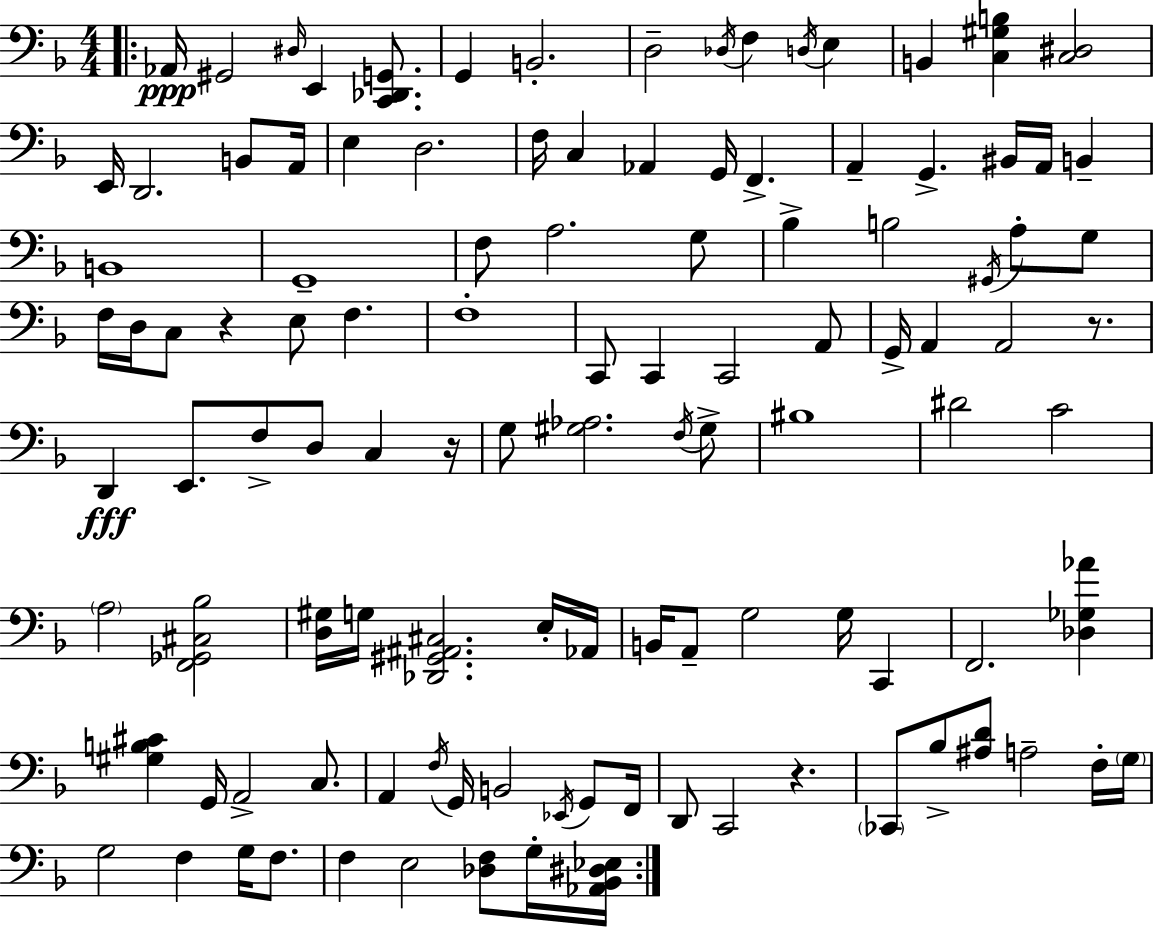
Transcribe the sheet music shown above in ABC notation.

X:1
T:
M:4/4
L:1/8
K:F clef=bass
|: !ppp!_A,,/2 ^G,,4 {^D,/2} E,,2 [C,,_D,,=G,,]3/2 | G,,2 .=B,,6 | !tenuto!D,4 {/_D,/2} F,2 {/=D,/2} E,2 | =B,,2 [C,^G,=B,]2 [C,^D,]4 |
E,,/2 D,,6 =B,, A,,/2 | E,2 D,6 | F,/2 C,2 _A,,2 G,,/2 !accent!F,,3 | !tenuto!A,,2 !accent!G,,3 ^B,,/2 A,,/2 !tenuto!=B,,2 |
=B,,8 | !tenuto!G,,8 | F, A,6 G, | !accent!B,2 =B,4 {/^G,,/2} .A, =G, |
F,/2 D,/2 C, z2 E, F,3 | .F,8 | C,, C,,2 C,,4 A,, | !accent!G,,/2 A,,2 A,,4 z3/2 |
!fff!D,,2 E,,3/2 !accent!F, D, C,2 z/2 | G, [^G,_A,]6 {/F,/2} !accent!^G, | ^B,8 | ^D4 C4 |
A,4 [F,,_G,,^C,B,]4 | [D,^G,]/2 =G,/2 [_D,,^G,,^A,,^C,]6 .E,/2 _A,,/2 | =B,,/2 !tenuto!A,, G,4 G,/2 C,,2 | F,,6 [_D,_G,_A]2 |
[^G,=B,^C]2 =G,,/2 !accent!A,,4 =C,3/2 | A,,2 {/F,/2} G,,/2 =B,,4 {/_E,,/2} G,, F,,/2 | D,, C,,4 z3 | _C,, !accent!B, [^A,D] !tenuto!=A,4 .F,/2 G,/2 |
G,4 F,2 G,/2 F,3/2 | F,2 E,4 [_D,F,] .G,/2 [_A,,B,,^D,_E,]/2 :|